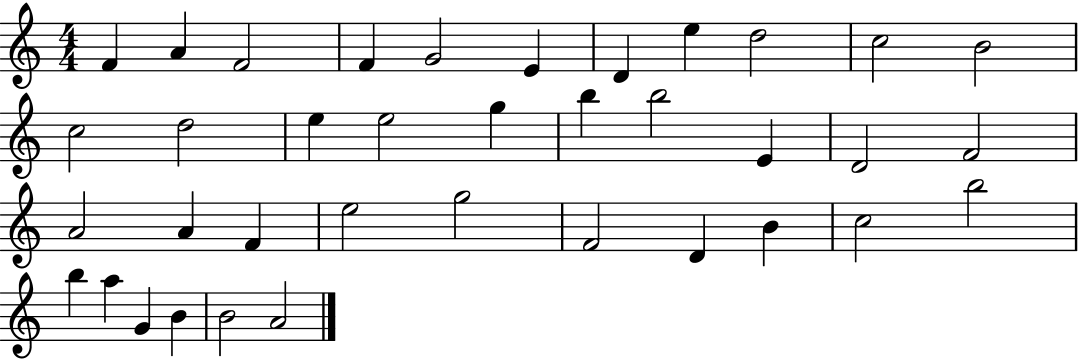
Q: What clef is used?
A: treble